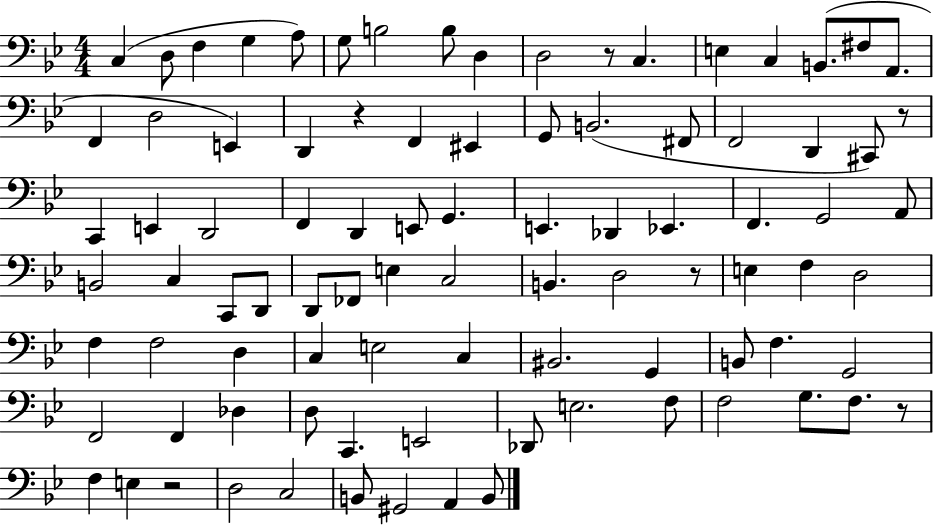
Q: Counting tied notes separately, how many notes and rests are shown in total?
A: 91